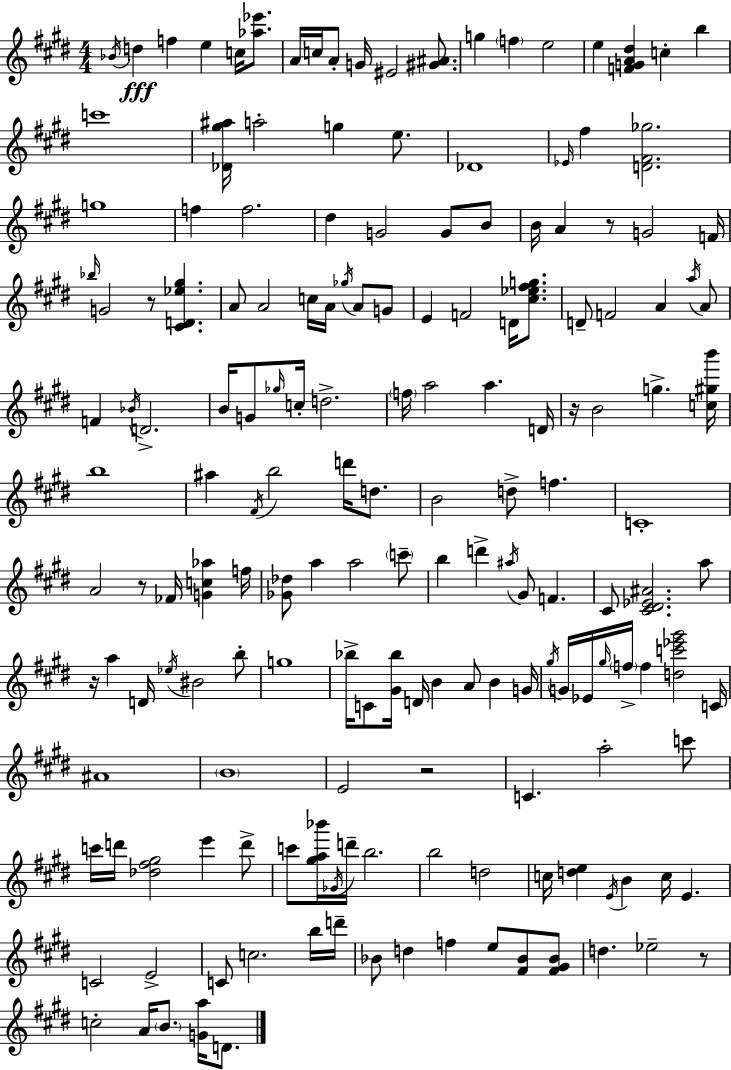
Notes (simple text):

{Bb4/s} D5/q F5/q E5/q C5/s [Ab5,Eb6]/e. A4/s C5/s A4/e G4/s E#4/h [G#4,A#4]/e. G5/q F5/q E5/h E5/q [F4,G4,A4,D#5]/q C5/q B5/q C6/w [Db4,G#5,A#5]/s A5/h G5/q E5/e. Db4/w {Eb4/s} F#5/q [D4,F#4,Gb5]/h. G5/w F5/q F5/h. D#5/q G4/h G4/e B4/e B4/s A4/q R/e G4/h F4/s {Bb5/s} G4/h R/e [C#4,D4,Eb5,G#5]/q. A4/e A4/h C5/s A4/s {Gb5/s} A4/e G4/e E4/q F4/h D4/s [C#5,Eb5,F#5,G5]/e. D4/e F4/h A4/q {A5/s} A4/e F4/q {Bb4/s} D4/h. B4/s G4/e {Gb5/s} C5/s D5/h. F5/s A5/h A5/q. D4/s R/s B4/h G5/q. [C5,G#5,B6]/s B5/w A#5/q {F#4/s} B5/h D6/s D5/e. B4/h D5/e F5/q. C4/w A4/h R/e Fb4/s [G4,C5,Ab5]/q F5/s [Gb4,Db5]/e A5/q A5/h C6/e B5/q D6/q {A#5/s} G#4/e F4/q. C#4/e [C#4,D#4,Eb4,A#4]/h. A5/e R/s A5/q D4/s {Eb5/s} B#4/h B5/e G5/w Bb5/s C4/e [G#4,Bb5]/s D4/s B4/q A4/e B4/q G4/s {G#5/s} G4/s Eb4/s {G#5/s} F5/s F5/q [D5,C6,Eb6,G#6]/h C4/s A#4/w B4/w E4/h R/h C4/q. A5/h C6/e C6/s D6/s [Db5,F#5,G#5]/h E6/q D6/e C6/e [G#5,A5,Bb6]/s {Gb4/s} D6/s B5/h. B5/h D5/h C5/s [D5,E5]/q {E4/s} B4/q C5/s E4/q. C4/h E4/h C4/e C5/h. B5/s D6/s Bb4/e D5/q F5/q E5/e [F#4,Bb4]/e [F#4,G#4,Bb4]/e D5/q. Eb5/h R/e C5/h A4/s B4/e. [G4,A5]/s D4/e.